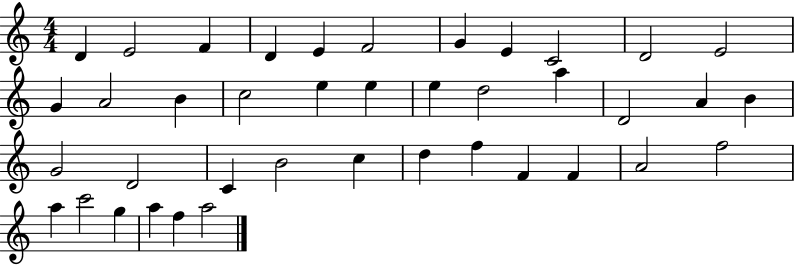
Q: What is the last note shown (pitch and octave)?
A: A5